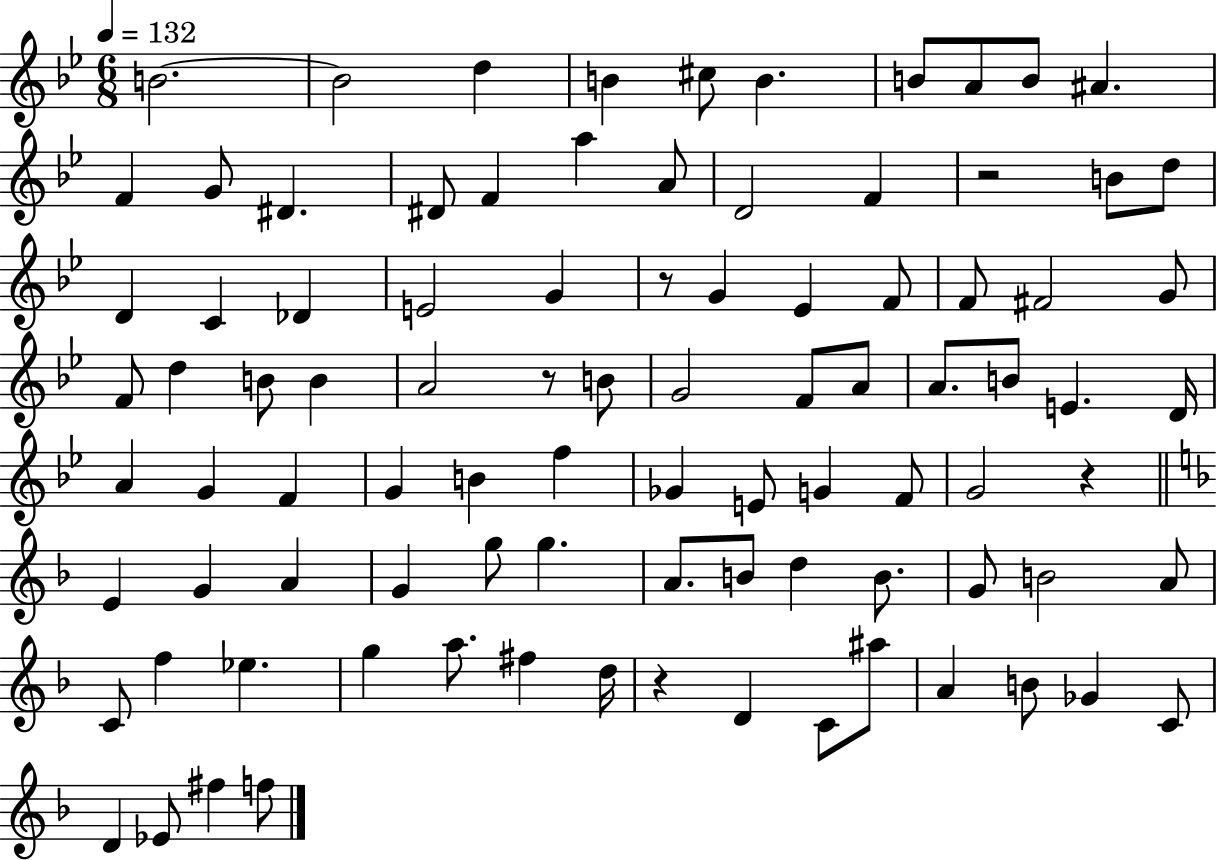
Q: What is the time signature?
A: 6/8